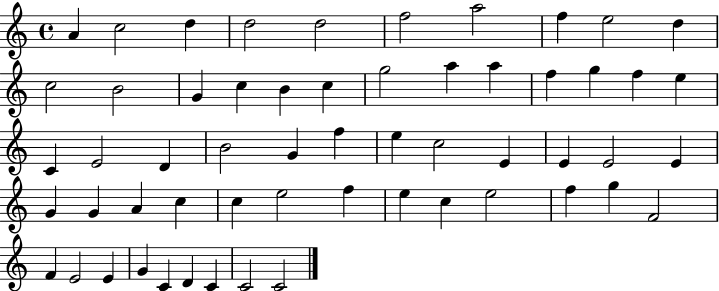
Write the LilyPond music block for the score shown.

{
  \clef treble
  \time 4/4
  \defaultTimeSignature
  \key c \major
  a'4 c''2 d''4 | d''2 d''2 | f''2 a''2 | f''4 e''2 d''4 | \break c''2 b'2 | g'4 c''4 b'4 c''4 | g''2 a''4 a''4 | f''4 g''4 f''4 e''4 | \break c'4 e'2 d'4 | b'2 g'4 f''4 | e''4 c''2 e'4 | e'4 e'2 e'4 | \break g'4 g'4 a'4 c''4 | c''4 e''2 f''4 | e''4 c''4 e''2 | f''4 g''4 f'2 | \break f'4 e'2 e'4 | g'4 c'4 d'4 c'4 | c'2 c'2 | \bar "|."
}